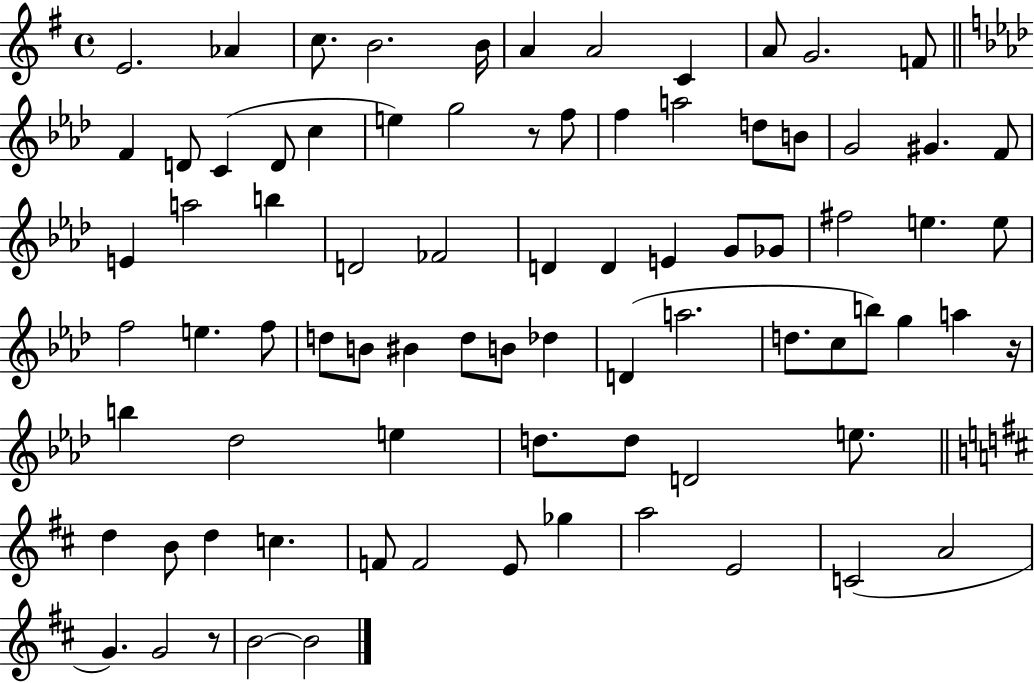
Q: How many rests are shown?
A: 3